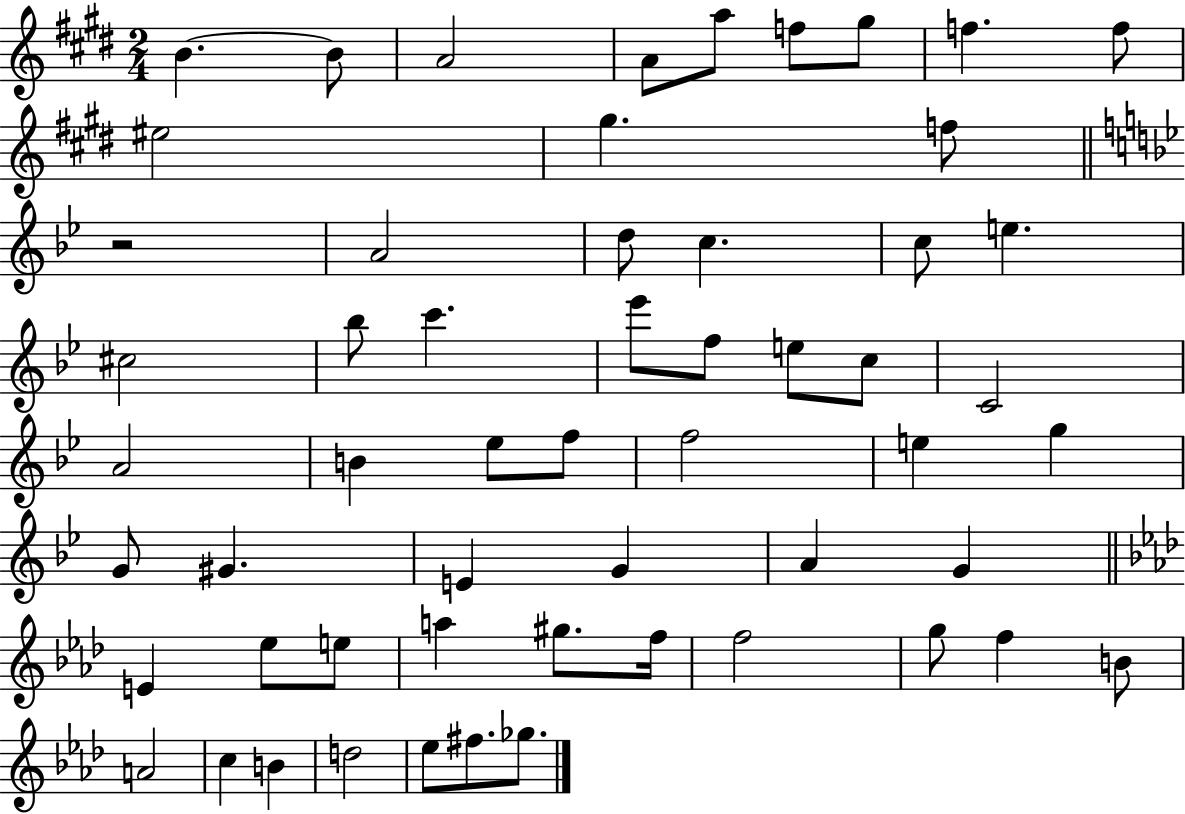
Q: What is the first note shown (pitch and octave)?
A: B4